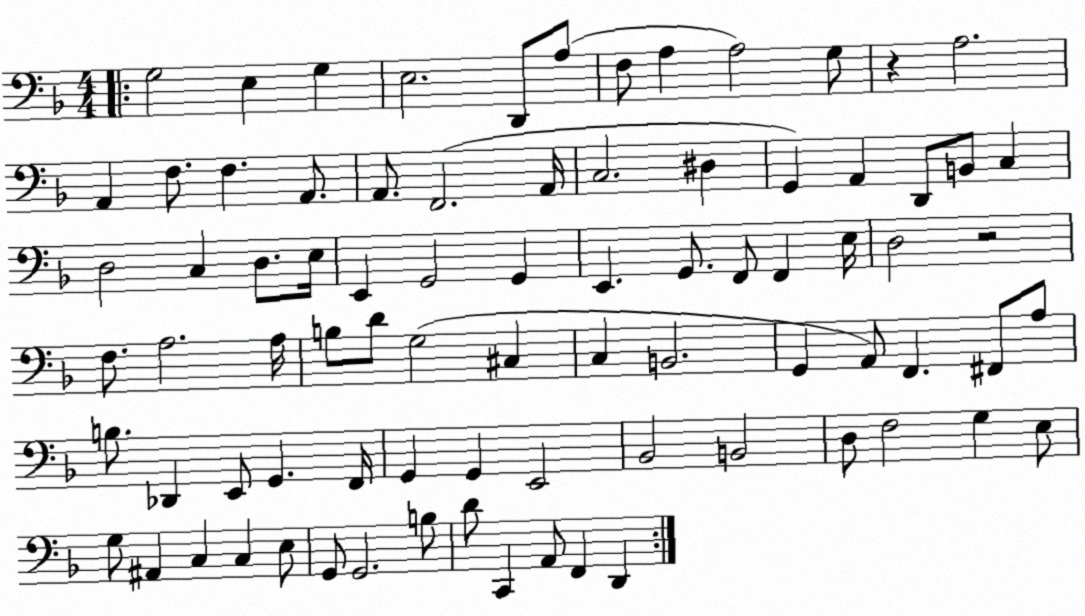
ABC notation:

X:1
T:
M:4/4
L:1/8
K:F clef=bass
|: G,4 E,2 G,2 | E,6 D,, (A, | F, A,2 A,4) G, | z2 A,6 |
A,,2 F,3/2 F,3 A,,3/2 | A,,3/2 (F,,6 A,,/2 | C,6 ^D,2 | G,,2) A,,2 D,, =B,, C,2 |
D,4 C,2 D,3/2 E,/2 | E,,2 G,,4 G,,2 | E,,3 G,,3/2 F,, F,,2 E,/2 | D,4 z4 |
F,3/2 A,6 A,/2 | =B, D (G,4 ^C,2 | C,2 =B,,6 | G,,2 A,,) F,,3 ^F,, A, |
=B,3/2 _D,,2 E,, G,,3 F,,/2 | G,,2 G,,2 E,,4 | B,,4 =B,,4 | D, F,4 G,2 E, |
G, ^A,,2 C,2 C,2 E, | G,, G,,6 =B, | D C,,2 A,, F,,2 D,,2 :|